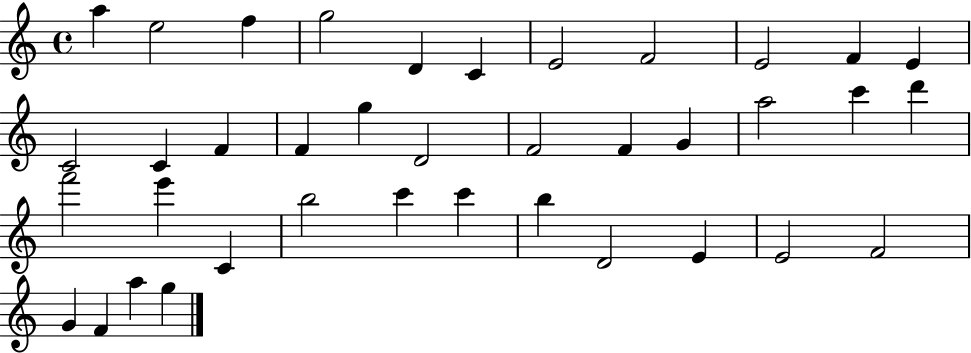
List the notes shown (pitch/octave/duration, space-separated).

A5/q E5/h F5/q G5/h D4/q C4/q E4/h F4/h E4/h F4/q E4/q C4/h C4/q F4/q F4/q G5/q D4/h F4/h F4/q G4/q A5/h C6/q D6/q F6/h E6/q C4/q B5/h C6/q C6/q B5/q D4/h E4/q E4/h F4/h G4/q F4/q A5/q G5/q